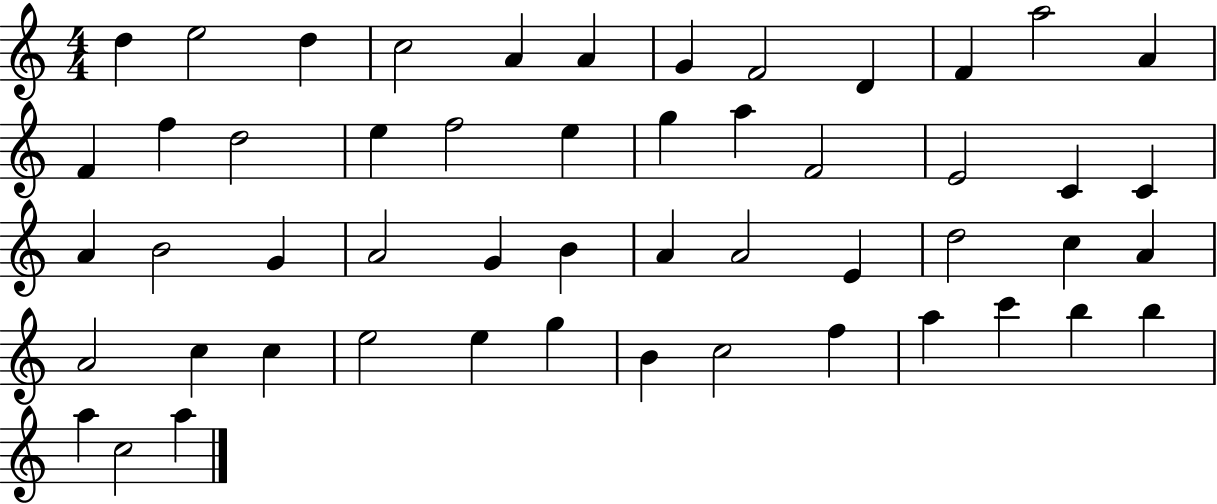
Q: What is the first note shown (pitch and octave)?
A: D5